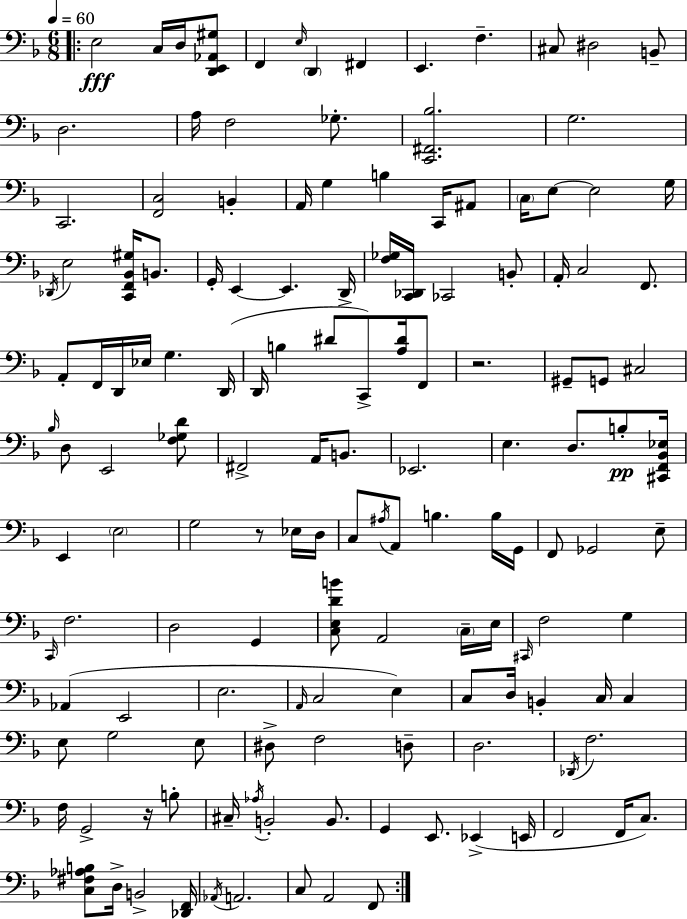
{
  \clef bass
  \numericTimeSignature
  \time 6/8
  \key f \major
  \tempo 4 = 60
  \repeat volta 2 { \bar ".|:" e2\fff c16 d16 <d, e, aes, gis>8 | f,4 \grace { e16 } \parenthesize d,4 fis,4 | e,4. f4.-- | cis8 dis2 b,8-- | \break d2. | a16 f2 ges8.-. | <c, fis, bes>2. | g2. | \break c,2. | <f, c>2 b,4-. | a,16 g4 b4 c,16 ais,8 | \parenthesize c16 e8~ e2 g16 | \break \acciaccatura { des,16 } e2 <c, f, bes, gis>16 b,8. | g,16-. e,4~ e,4. d,16-> | <f ges>16 <c, des,>16 ces,2 b,8-. | a,16-. c2 f,8. | \break a,8-. f,16 d,16 ees16 g4. d,16( | d,16 b4 dis'8 c,8->) <a dis'>16 f,8 | r2. | gis,8-- g,8 cis2 | \break \grace { bes16 } d8 e,2 <f ges d'>8 | fis,2-> a,16 b,8. | ees,2. | e4. d8. b8-.\pp <cis, f, bes, ees>16 | \break e,4 \parenthesize e2 | g2 r8 ees16 d16 | c8 \acciaccatura { ais16 } a,8 b4. b16 g,16 | f,8 ges,2 e8-- | \break \grace { c,16 } f2. | d2 g,4 | <c e d' b'>8 a,2 \parenthesize c16-- e16 | \grace { cis,16 } f2 g4 | \break aes,4( e,2 | e2. | \grace { a,16 } c2 e4) | c8 d16 b,4-. c16 c4 | \break e8 g2 e8 | dis8-> f2 d8-- | d2. | \acciaccatura { des,16 } f2. | \break f16 g,2-> r16 b8-. | cis16-- \acciaccatura { aes16 } b,2-. b,8. | g,4 e,8. ees,4->( e,16 | f,2 f,16 c8.) | \break <c fis aes b>8 d16-> b,2-> <des, f,>16 | \acciaccatura { aes,16 } a,2. | c8 a,2 f,8 | }
}